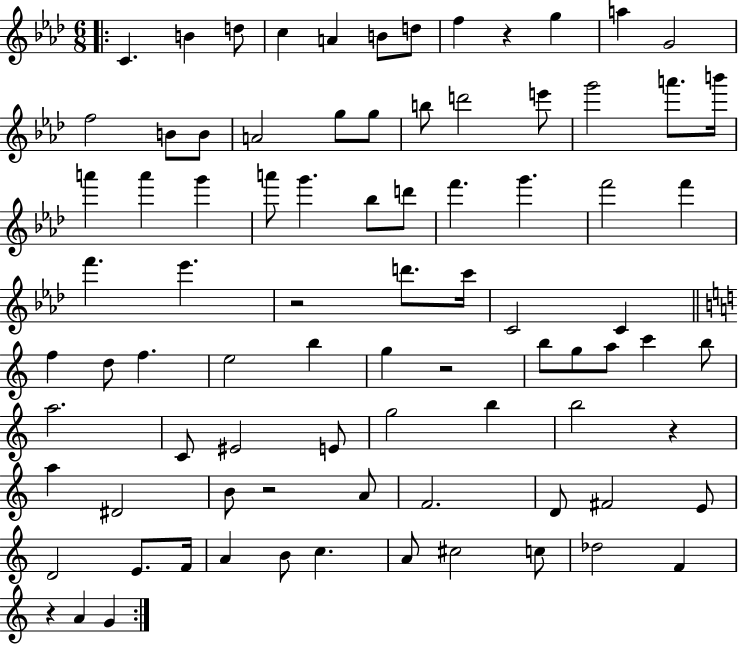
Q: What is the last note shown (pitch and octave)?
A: G4